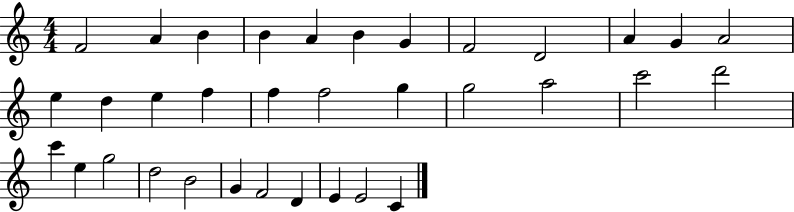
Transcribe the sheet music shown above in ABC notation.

X:1
T:
M:4/4
L:1/8
K:C
F4 A2 B2 | B2 A2 B2 G2 | F4 D4 | A2 G2 A4 |
e2 d2 e2 f2 | f2 f4 g2 | g4 a4 | c'4 d'4 |
c'2 e2 g4 | d4 B4 | G2 F4 D2 | E2 E4 C2 |]